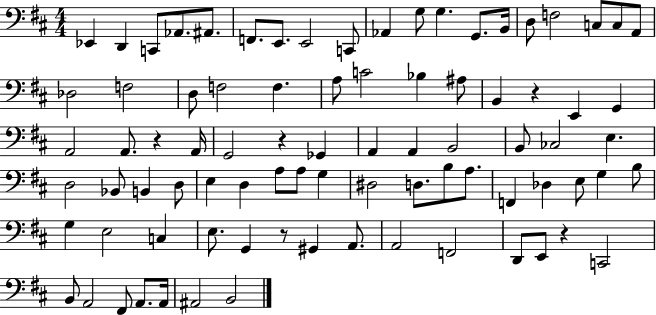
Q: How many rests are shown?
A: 5